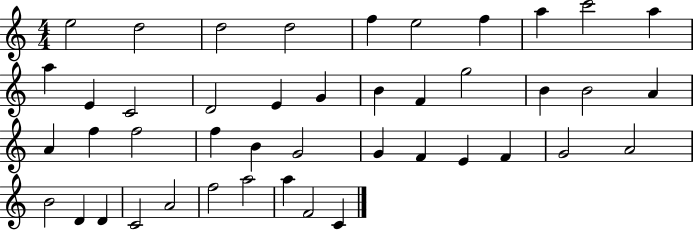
{
  \clef treble
  \numericTimeSignature
  \time 4/4
  \key c \major
  e''2 d''2 | d''2 d''2 | f''4 e''2 f''4 | a''4 c'''2 a''4 | \break a''4 e'4 c'2 | d'2 e'4 g'4 | b'4 f'4 g''2 | b'4 b'2 a'4 | \break a'4 f''4 f''2 | f''4 b'4 g'2 | g'4 f'4 e'4 f'4 | g'2 a'2 | \break b'2 d'4 d'4 | c'2 a'2 | f''2 a''2 | a''4 f'2 c'4 | \break \bar "|."
}